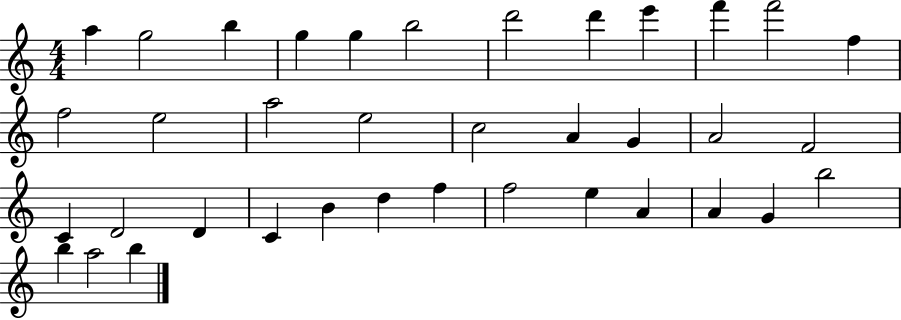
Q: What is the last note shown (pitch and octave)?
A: B5